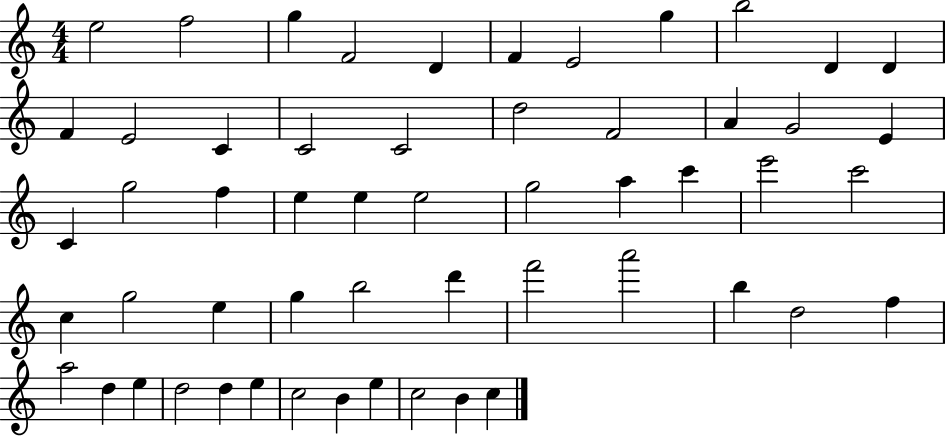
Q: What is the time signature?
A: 4/4